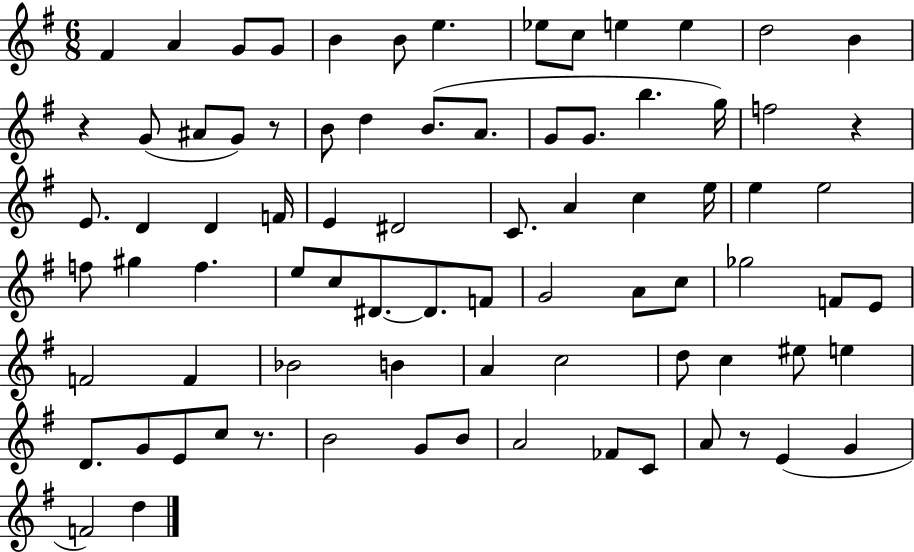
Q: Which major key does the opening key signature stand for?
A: G major